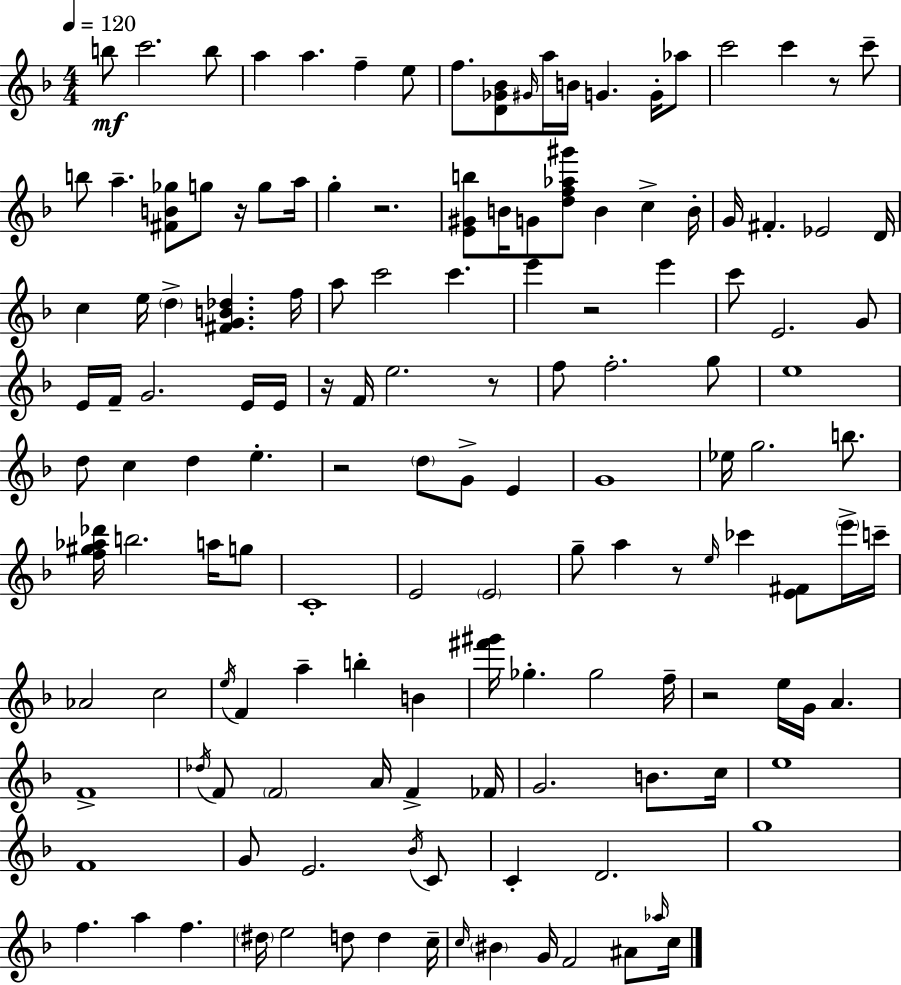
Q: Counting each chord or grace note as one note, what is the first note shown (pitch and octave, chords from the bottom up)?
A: B5